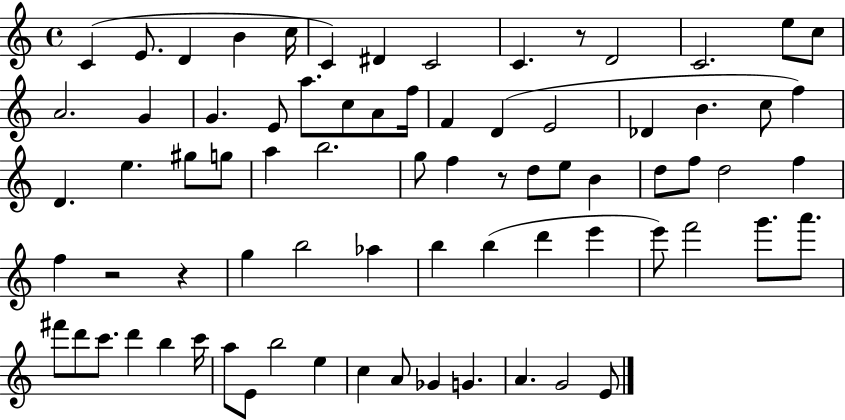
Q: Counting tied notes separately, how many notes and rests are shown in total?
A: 76